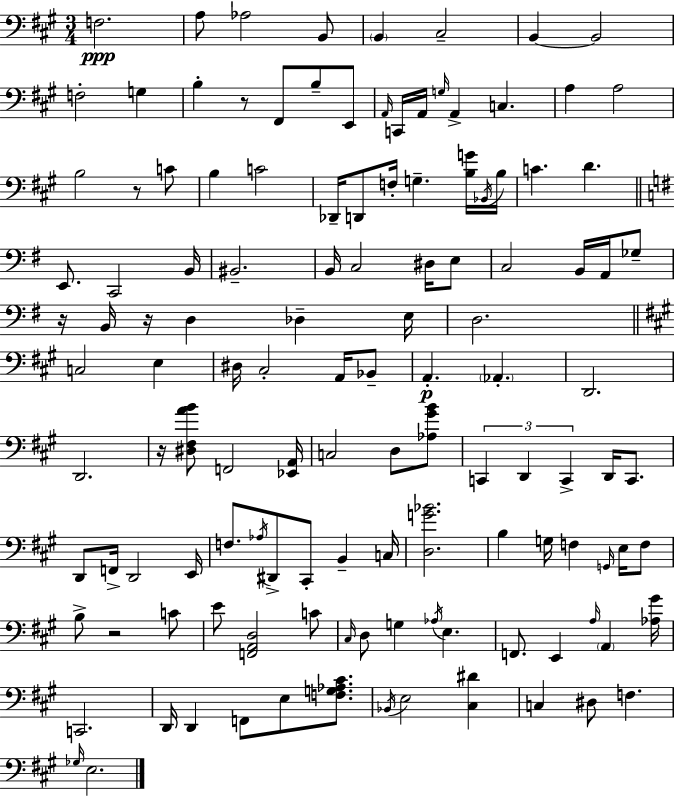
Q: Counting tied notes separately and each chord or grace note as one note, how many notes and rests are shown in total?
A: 125